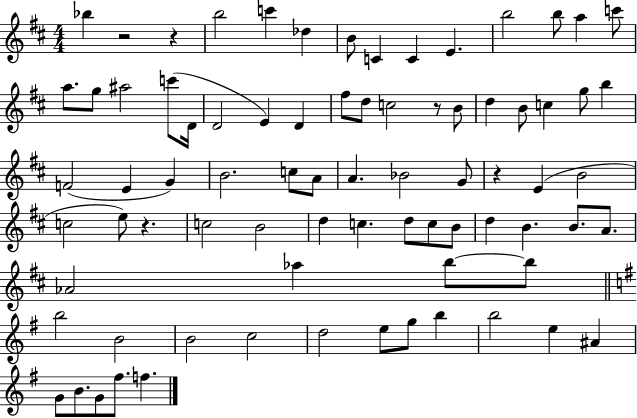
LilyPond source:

{
  \clef treble
  \numericTimeSignature
  \time 4/4
  \key d \major
  bes''4 r2 r4 | b''2 c'''4 des''4 | b'8 c'4 c'4 e'4. | b''2 b''8 a''4 c'''8 | \break a''8. g''8 ais''2 c'''8( d'16 | d'2 e'4) d'4 | fis''8 d''8 c''2 r8 b'8 | d''4 b'8 c''4 g''8 b''4 | \break f'2( e'4 g'4) | b'2. c''8 a'8 | a'4. bes'2 g'8 | r4 e'4( b'2 | \break c''2 e''8) r4. | c''2 b'2 | d''4 c''4. d''8 c''8 b'8 | d''4 b'4. b'8. a'8. | \break aes'2 aes''4 b''8~ b''8 | \bar "||" \break \key g \major b''2 b'2 | b'2 c''2 | d''2 e''8 g''8 b''4 | b''2 e''4 ais'4 | \break g'8 b'8. g'8 fis''8. f''4. | \bar "|."
}